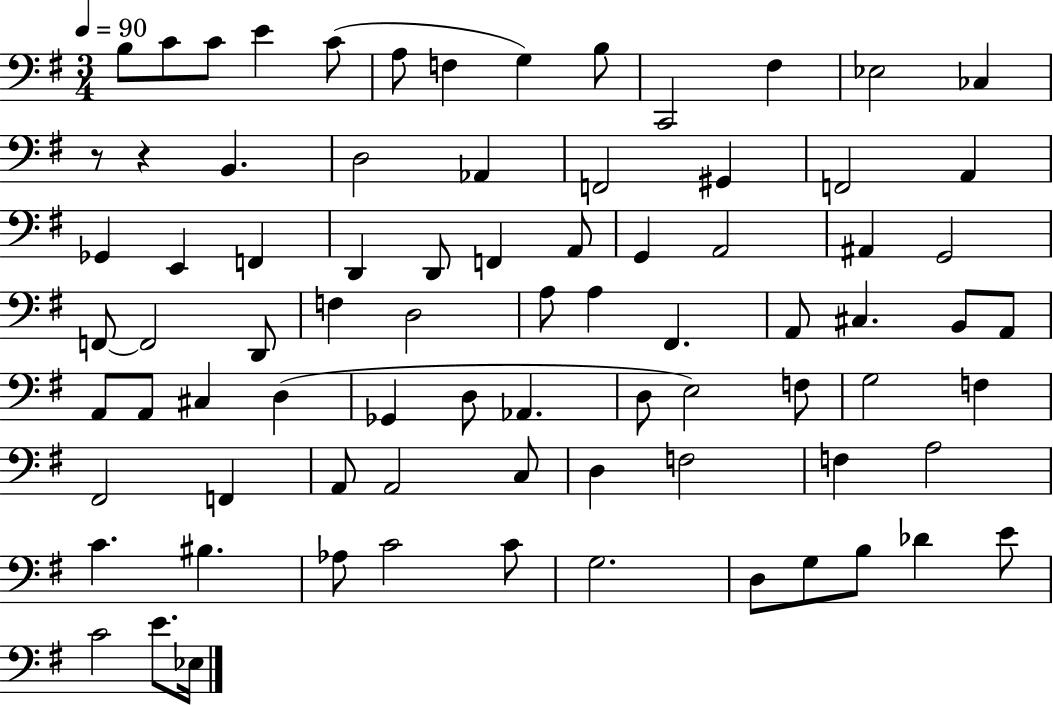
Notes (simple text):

B3/e C4/e C4/e E4/q C4/e A3/e F3/q G3/q B3/e C2/h F#3/q Eb3/h Cb3/q R/e R/q B2/q. D3/h Ab2/q F2/h G#2/q F2/h A2/q Gb2/q E2/q F2/q D2/q D2/e F2/q A2/e G2/q A2/h A#2/q G2/h F2/e F2/h D2/e F3/q D3/h A3/e A3/q F#2/q. A2/e C#3/q. B2/e A2/e A2/e A2/e C#3/q D3/q Gb2/q D3/e Ab2/q. D3/e E3/h F3/e G3/h F3/q F#2/h F2/q A2/e A2/h C3/e D3/q F3/h F3/q A3/h C4/q. B#3/q. Ab3/e C4/h C4/e G3/h. D3/e G3/e B3/e Db4/q E4/e C4/h E4/e. Eb3/s